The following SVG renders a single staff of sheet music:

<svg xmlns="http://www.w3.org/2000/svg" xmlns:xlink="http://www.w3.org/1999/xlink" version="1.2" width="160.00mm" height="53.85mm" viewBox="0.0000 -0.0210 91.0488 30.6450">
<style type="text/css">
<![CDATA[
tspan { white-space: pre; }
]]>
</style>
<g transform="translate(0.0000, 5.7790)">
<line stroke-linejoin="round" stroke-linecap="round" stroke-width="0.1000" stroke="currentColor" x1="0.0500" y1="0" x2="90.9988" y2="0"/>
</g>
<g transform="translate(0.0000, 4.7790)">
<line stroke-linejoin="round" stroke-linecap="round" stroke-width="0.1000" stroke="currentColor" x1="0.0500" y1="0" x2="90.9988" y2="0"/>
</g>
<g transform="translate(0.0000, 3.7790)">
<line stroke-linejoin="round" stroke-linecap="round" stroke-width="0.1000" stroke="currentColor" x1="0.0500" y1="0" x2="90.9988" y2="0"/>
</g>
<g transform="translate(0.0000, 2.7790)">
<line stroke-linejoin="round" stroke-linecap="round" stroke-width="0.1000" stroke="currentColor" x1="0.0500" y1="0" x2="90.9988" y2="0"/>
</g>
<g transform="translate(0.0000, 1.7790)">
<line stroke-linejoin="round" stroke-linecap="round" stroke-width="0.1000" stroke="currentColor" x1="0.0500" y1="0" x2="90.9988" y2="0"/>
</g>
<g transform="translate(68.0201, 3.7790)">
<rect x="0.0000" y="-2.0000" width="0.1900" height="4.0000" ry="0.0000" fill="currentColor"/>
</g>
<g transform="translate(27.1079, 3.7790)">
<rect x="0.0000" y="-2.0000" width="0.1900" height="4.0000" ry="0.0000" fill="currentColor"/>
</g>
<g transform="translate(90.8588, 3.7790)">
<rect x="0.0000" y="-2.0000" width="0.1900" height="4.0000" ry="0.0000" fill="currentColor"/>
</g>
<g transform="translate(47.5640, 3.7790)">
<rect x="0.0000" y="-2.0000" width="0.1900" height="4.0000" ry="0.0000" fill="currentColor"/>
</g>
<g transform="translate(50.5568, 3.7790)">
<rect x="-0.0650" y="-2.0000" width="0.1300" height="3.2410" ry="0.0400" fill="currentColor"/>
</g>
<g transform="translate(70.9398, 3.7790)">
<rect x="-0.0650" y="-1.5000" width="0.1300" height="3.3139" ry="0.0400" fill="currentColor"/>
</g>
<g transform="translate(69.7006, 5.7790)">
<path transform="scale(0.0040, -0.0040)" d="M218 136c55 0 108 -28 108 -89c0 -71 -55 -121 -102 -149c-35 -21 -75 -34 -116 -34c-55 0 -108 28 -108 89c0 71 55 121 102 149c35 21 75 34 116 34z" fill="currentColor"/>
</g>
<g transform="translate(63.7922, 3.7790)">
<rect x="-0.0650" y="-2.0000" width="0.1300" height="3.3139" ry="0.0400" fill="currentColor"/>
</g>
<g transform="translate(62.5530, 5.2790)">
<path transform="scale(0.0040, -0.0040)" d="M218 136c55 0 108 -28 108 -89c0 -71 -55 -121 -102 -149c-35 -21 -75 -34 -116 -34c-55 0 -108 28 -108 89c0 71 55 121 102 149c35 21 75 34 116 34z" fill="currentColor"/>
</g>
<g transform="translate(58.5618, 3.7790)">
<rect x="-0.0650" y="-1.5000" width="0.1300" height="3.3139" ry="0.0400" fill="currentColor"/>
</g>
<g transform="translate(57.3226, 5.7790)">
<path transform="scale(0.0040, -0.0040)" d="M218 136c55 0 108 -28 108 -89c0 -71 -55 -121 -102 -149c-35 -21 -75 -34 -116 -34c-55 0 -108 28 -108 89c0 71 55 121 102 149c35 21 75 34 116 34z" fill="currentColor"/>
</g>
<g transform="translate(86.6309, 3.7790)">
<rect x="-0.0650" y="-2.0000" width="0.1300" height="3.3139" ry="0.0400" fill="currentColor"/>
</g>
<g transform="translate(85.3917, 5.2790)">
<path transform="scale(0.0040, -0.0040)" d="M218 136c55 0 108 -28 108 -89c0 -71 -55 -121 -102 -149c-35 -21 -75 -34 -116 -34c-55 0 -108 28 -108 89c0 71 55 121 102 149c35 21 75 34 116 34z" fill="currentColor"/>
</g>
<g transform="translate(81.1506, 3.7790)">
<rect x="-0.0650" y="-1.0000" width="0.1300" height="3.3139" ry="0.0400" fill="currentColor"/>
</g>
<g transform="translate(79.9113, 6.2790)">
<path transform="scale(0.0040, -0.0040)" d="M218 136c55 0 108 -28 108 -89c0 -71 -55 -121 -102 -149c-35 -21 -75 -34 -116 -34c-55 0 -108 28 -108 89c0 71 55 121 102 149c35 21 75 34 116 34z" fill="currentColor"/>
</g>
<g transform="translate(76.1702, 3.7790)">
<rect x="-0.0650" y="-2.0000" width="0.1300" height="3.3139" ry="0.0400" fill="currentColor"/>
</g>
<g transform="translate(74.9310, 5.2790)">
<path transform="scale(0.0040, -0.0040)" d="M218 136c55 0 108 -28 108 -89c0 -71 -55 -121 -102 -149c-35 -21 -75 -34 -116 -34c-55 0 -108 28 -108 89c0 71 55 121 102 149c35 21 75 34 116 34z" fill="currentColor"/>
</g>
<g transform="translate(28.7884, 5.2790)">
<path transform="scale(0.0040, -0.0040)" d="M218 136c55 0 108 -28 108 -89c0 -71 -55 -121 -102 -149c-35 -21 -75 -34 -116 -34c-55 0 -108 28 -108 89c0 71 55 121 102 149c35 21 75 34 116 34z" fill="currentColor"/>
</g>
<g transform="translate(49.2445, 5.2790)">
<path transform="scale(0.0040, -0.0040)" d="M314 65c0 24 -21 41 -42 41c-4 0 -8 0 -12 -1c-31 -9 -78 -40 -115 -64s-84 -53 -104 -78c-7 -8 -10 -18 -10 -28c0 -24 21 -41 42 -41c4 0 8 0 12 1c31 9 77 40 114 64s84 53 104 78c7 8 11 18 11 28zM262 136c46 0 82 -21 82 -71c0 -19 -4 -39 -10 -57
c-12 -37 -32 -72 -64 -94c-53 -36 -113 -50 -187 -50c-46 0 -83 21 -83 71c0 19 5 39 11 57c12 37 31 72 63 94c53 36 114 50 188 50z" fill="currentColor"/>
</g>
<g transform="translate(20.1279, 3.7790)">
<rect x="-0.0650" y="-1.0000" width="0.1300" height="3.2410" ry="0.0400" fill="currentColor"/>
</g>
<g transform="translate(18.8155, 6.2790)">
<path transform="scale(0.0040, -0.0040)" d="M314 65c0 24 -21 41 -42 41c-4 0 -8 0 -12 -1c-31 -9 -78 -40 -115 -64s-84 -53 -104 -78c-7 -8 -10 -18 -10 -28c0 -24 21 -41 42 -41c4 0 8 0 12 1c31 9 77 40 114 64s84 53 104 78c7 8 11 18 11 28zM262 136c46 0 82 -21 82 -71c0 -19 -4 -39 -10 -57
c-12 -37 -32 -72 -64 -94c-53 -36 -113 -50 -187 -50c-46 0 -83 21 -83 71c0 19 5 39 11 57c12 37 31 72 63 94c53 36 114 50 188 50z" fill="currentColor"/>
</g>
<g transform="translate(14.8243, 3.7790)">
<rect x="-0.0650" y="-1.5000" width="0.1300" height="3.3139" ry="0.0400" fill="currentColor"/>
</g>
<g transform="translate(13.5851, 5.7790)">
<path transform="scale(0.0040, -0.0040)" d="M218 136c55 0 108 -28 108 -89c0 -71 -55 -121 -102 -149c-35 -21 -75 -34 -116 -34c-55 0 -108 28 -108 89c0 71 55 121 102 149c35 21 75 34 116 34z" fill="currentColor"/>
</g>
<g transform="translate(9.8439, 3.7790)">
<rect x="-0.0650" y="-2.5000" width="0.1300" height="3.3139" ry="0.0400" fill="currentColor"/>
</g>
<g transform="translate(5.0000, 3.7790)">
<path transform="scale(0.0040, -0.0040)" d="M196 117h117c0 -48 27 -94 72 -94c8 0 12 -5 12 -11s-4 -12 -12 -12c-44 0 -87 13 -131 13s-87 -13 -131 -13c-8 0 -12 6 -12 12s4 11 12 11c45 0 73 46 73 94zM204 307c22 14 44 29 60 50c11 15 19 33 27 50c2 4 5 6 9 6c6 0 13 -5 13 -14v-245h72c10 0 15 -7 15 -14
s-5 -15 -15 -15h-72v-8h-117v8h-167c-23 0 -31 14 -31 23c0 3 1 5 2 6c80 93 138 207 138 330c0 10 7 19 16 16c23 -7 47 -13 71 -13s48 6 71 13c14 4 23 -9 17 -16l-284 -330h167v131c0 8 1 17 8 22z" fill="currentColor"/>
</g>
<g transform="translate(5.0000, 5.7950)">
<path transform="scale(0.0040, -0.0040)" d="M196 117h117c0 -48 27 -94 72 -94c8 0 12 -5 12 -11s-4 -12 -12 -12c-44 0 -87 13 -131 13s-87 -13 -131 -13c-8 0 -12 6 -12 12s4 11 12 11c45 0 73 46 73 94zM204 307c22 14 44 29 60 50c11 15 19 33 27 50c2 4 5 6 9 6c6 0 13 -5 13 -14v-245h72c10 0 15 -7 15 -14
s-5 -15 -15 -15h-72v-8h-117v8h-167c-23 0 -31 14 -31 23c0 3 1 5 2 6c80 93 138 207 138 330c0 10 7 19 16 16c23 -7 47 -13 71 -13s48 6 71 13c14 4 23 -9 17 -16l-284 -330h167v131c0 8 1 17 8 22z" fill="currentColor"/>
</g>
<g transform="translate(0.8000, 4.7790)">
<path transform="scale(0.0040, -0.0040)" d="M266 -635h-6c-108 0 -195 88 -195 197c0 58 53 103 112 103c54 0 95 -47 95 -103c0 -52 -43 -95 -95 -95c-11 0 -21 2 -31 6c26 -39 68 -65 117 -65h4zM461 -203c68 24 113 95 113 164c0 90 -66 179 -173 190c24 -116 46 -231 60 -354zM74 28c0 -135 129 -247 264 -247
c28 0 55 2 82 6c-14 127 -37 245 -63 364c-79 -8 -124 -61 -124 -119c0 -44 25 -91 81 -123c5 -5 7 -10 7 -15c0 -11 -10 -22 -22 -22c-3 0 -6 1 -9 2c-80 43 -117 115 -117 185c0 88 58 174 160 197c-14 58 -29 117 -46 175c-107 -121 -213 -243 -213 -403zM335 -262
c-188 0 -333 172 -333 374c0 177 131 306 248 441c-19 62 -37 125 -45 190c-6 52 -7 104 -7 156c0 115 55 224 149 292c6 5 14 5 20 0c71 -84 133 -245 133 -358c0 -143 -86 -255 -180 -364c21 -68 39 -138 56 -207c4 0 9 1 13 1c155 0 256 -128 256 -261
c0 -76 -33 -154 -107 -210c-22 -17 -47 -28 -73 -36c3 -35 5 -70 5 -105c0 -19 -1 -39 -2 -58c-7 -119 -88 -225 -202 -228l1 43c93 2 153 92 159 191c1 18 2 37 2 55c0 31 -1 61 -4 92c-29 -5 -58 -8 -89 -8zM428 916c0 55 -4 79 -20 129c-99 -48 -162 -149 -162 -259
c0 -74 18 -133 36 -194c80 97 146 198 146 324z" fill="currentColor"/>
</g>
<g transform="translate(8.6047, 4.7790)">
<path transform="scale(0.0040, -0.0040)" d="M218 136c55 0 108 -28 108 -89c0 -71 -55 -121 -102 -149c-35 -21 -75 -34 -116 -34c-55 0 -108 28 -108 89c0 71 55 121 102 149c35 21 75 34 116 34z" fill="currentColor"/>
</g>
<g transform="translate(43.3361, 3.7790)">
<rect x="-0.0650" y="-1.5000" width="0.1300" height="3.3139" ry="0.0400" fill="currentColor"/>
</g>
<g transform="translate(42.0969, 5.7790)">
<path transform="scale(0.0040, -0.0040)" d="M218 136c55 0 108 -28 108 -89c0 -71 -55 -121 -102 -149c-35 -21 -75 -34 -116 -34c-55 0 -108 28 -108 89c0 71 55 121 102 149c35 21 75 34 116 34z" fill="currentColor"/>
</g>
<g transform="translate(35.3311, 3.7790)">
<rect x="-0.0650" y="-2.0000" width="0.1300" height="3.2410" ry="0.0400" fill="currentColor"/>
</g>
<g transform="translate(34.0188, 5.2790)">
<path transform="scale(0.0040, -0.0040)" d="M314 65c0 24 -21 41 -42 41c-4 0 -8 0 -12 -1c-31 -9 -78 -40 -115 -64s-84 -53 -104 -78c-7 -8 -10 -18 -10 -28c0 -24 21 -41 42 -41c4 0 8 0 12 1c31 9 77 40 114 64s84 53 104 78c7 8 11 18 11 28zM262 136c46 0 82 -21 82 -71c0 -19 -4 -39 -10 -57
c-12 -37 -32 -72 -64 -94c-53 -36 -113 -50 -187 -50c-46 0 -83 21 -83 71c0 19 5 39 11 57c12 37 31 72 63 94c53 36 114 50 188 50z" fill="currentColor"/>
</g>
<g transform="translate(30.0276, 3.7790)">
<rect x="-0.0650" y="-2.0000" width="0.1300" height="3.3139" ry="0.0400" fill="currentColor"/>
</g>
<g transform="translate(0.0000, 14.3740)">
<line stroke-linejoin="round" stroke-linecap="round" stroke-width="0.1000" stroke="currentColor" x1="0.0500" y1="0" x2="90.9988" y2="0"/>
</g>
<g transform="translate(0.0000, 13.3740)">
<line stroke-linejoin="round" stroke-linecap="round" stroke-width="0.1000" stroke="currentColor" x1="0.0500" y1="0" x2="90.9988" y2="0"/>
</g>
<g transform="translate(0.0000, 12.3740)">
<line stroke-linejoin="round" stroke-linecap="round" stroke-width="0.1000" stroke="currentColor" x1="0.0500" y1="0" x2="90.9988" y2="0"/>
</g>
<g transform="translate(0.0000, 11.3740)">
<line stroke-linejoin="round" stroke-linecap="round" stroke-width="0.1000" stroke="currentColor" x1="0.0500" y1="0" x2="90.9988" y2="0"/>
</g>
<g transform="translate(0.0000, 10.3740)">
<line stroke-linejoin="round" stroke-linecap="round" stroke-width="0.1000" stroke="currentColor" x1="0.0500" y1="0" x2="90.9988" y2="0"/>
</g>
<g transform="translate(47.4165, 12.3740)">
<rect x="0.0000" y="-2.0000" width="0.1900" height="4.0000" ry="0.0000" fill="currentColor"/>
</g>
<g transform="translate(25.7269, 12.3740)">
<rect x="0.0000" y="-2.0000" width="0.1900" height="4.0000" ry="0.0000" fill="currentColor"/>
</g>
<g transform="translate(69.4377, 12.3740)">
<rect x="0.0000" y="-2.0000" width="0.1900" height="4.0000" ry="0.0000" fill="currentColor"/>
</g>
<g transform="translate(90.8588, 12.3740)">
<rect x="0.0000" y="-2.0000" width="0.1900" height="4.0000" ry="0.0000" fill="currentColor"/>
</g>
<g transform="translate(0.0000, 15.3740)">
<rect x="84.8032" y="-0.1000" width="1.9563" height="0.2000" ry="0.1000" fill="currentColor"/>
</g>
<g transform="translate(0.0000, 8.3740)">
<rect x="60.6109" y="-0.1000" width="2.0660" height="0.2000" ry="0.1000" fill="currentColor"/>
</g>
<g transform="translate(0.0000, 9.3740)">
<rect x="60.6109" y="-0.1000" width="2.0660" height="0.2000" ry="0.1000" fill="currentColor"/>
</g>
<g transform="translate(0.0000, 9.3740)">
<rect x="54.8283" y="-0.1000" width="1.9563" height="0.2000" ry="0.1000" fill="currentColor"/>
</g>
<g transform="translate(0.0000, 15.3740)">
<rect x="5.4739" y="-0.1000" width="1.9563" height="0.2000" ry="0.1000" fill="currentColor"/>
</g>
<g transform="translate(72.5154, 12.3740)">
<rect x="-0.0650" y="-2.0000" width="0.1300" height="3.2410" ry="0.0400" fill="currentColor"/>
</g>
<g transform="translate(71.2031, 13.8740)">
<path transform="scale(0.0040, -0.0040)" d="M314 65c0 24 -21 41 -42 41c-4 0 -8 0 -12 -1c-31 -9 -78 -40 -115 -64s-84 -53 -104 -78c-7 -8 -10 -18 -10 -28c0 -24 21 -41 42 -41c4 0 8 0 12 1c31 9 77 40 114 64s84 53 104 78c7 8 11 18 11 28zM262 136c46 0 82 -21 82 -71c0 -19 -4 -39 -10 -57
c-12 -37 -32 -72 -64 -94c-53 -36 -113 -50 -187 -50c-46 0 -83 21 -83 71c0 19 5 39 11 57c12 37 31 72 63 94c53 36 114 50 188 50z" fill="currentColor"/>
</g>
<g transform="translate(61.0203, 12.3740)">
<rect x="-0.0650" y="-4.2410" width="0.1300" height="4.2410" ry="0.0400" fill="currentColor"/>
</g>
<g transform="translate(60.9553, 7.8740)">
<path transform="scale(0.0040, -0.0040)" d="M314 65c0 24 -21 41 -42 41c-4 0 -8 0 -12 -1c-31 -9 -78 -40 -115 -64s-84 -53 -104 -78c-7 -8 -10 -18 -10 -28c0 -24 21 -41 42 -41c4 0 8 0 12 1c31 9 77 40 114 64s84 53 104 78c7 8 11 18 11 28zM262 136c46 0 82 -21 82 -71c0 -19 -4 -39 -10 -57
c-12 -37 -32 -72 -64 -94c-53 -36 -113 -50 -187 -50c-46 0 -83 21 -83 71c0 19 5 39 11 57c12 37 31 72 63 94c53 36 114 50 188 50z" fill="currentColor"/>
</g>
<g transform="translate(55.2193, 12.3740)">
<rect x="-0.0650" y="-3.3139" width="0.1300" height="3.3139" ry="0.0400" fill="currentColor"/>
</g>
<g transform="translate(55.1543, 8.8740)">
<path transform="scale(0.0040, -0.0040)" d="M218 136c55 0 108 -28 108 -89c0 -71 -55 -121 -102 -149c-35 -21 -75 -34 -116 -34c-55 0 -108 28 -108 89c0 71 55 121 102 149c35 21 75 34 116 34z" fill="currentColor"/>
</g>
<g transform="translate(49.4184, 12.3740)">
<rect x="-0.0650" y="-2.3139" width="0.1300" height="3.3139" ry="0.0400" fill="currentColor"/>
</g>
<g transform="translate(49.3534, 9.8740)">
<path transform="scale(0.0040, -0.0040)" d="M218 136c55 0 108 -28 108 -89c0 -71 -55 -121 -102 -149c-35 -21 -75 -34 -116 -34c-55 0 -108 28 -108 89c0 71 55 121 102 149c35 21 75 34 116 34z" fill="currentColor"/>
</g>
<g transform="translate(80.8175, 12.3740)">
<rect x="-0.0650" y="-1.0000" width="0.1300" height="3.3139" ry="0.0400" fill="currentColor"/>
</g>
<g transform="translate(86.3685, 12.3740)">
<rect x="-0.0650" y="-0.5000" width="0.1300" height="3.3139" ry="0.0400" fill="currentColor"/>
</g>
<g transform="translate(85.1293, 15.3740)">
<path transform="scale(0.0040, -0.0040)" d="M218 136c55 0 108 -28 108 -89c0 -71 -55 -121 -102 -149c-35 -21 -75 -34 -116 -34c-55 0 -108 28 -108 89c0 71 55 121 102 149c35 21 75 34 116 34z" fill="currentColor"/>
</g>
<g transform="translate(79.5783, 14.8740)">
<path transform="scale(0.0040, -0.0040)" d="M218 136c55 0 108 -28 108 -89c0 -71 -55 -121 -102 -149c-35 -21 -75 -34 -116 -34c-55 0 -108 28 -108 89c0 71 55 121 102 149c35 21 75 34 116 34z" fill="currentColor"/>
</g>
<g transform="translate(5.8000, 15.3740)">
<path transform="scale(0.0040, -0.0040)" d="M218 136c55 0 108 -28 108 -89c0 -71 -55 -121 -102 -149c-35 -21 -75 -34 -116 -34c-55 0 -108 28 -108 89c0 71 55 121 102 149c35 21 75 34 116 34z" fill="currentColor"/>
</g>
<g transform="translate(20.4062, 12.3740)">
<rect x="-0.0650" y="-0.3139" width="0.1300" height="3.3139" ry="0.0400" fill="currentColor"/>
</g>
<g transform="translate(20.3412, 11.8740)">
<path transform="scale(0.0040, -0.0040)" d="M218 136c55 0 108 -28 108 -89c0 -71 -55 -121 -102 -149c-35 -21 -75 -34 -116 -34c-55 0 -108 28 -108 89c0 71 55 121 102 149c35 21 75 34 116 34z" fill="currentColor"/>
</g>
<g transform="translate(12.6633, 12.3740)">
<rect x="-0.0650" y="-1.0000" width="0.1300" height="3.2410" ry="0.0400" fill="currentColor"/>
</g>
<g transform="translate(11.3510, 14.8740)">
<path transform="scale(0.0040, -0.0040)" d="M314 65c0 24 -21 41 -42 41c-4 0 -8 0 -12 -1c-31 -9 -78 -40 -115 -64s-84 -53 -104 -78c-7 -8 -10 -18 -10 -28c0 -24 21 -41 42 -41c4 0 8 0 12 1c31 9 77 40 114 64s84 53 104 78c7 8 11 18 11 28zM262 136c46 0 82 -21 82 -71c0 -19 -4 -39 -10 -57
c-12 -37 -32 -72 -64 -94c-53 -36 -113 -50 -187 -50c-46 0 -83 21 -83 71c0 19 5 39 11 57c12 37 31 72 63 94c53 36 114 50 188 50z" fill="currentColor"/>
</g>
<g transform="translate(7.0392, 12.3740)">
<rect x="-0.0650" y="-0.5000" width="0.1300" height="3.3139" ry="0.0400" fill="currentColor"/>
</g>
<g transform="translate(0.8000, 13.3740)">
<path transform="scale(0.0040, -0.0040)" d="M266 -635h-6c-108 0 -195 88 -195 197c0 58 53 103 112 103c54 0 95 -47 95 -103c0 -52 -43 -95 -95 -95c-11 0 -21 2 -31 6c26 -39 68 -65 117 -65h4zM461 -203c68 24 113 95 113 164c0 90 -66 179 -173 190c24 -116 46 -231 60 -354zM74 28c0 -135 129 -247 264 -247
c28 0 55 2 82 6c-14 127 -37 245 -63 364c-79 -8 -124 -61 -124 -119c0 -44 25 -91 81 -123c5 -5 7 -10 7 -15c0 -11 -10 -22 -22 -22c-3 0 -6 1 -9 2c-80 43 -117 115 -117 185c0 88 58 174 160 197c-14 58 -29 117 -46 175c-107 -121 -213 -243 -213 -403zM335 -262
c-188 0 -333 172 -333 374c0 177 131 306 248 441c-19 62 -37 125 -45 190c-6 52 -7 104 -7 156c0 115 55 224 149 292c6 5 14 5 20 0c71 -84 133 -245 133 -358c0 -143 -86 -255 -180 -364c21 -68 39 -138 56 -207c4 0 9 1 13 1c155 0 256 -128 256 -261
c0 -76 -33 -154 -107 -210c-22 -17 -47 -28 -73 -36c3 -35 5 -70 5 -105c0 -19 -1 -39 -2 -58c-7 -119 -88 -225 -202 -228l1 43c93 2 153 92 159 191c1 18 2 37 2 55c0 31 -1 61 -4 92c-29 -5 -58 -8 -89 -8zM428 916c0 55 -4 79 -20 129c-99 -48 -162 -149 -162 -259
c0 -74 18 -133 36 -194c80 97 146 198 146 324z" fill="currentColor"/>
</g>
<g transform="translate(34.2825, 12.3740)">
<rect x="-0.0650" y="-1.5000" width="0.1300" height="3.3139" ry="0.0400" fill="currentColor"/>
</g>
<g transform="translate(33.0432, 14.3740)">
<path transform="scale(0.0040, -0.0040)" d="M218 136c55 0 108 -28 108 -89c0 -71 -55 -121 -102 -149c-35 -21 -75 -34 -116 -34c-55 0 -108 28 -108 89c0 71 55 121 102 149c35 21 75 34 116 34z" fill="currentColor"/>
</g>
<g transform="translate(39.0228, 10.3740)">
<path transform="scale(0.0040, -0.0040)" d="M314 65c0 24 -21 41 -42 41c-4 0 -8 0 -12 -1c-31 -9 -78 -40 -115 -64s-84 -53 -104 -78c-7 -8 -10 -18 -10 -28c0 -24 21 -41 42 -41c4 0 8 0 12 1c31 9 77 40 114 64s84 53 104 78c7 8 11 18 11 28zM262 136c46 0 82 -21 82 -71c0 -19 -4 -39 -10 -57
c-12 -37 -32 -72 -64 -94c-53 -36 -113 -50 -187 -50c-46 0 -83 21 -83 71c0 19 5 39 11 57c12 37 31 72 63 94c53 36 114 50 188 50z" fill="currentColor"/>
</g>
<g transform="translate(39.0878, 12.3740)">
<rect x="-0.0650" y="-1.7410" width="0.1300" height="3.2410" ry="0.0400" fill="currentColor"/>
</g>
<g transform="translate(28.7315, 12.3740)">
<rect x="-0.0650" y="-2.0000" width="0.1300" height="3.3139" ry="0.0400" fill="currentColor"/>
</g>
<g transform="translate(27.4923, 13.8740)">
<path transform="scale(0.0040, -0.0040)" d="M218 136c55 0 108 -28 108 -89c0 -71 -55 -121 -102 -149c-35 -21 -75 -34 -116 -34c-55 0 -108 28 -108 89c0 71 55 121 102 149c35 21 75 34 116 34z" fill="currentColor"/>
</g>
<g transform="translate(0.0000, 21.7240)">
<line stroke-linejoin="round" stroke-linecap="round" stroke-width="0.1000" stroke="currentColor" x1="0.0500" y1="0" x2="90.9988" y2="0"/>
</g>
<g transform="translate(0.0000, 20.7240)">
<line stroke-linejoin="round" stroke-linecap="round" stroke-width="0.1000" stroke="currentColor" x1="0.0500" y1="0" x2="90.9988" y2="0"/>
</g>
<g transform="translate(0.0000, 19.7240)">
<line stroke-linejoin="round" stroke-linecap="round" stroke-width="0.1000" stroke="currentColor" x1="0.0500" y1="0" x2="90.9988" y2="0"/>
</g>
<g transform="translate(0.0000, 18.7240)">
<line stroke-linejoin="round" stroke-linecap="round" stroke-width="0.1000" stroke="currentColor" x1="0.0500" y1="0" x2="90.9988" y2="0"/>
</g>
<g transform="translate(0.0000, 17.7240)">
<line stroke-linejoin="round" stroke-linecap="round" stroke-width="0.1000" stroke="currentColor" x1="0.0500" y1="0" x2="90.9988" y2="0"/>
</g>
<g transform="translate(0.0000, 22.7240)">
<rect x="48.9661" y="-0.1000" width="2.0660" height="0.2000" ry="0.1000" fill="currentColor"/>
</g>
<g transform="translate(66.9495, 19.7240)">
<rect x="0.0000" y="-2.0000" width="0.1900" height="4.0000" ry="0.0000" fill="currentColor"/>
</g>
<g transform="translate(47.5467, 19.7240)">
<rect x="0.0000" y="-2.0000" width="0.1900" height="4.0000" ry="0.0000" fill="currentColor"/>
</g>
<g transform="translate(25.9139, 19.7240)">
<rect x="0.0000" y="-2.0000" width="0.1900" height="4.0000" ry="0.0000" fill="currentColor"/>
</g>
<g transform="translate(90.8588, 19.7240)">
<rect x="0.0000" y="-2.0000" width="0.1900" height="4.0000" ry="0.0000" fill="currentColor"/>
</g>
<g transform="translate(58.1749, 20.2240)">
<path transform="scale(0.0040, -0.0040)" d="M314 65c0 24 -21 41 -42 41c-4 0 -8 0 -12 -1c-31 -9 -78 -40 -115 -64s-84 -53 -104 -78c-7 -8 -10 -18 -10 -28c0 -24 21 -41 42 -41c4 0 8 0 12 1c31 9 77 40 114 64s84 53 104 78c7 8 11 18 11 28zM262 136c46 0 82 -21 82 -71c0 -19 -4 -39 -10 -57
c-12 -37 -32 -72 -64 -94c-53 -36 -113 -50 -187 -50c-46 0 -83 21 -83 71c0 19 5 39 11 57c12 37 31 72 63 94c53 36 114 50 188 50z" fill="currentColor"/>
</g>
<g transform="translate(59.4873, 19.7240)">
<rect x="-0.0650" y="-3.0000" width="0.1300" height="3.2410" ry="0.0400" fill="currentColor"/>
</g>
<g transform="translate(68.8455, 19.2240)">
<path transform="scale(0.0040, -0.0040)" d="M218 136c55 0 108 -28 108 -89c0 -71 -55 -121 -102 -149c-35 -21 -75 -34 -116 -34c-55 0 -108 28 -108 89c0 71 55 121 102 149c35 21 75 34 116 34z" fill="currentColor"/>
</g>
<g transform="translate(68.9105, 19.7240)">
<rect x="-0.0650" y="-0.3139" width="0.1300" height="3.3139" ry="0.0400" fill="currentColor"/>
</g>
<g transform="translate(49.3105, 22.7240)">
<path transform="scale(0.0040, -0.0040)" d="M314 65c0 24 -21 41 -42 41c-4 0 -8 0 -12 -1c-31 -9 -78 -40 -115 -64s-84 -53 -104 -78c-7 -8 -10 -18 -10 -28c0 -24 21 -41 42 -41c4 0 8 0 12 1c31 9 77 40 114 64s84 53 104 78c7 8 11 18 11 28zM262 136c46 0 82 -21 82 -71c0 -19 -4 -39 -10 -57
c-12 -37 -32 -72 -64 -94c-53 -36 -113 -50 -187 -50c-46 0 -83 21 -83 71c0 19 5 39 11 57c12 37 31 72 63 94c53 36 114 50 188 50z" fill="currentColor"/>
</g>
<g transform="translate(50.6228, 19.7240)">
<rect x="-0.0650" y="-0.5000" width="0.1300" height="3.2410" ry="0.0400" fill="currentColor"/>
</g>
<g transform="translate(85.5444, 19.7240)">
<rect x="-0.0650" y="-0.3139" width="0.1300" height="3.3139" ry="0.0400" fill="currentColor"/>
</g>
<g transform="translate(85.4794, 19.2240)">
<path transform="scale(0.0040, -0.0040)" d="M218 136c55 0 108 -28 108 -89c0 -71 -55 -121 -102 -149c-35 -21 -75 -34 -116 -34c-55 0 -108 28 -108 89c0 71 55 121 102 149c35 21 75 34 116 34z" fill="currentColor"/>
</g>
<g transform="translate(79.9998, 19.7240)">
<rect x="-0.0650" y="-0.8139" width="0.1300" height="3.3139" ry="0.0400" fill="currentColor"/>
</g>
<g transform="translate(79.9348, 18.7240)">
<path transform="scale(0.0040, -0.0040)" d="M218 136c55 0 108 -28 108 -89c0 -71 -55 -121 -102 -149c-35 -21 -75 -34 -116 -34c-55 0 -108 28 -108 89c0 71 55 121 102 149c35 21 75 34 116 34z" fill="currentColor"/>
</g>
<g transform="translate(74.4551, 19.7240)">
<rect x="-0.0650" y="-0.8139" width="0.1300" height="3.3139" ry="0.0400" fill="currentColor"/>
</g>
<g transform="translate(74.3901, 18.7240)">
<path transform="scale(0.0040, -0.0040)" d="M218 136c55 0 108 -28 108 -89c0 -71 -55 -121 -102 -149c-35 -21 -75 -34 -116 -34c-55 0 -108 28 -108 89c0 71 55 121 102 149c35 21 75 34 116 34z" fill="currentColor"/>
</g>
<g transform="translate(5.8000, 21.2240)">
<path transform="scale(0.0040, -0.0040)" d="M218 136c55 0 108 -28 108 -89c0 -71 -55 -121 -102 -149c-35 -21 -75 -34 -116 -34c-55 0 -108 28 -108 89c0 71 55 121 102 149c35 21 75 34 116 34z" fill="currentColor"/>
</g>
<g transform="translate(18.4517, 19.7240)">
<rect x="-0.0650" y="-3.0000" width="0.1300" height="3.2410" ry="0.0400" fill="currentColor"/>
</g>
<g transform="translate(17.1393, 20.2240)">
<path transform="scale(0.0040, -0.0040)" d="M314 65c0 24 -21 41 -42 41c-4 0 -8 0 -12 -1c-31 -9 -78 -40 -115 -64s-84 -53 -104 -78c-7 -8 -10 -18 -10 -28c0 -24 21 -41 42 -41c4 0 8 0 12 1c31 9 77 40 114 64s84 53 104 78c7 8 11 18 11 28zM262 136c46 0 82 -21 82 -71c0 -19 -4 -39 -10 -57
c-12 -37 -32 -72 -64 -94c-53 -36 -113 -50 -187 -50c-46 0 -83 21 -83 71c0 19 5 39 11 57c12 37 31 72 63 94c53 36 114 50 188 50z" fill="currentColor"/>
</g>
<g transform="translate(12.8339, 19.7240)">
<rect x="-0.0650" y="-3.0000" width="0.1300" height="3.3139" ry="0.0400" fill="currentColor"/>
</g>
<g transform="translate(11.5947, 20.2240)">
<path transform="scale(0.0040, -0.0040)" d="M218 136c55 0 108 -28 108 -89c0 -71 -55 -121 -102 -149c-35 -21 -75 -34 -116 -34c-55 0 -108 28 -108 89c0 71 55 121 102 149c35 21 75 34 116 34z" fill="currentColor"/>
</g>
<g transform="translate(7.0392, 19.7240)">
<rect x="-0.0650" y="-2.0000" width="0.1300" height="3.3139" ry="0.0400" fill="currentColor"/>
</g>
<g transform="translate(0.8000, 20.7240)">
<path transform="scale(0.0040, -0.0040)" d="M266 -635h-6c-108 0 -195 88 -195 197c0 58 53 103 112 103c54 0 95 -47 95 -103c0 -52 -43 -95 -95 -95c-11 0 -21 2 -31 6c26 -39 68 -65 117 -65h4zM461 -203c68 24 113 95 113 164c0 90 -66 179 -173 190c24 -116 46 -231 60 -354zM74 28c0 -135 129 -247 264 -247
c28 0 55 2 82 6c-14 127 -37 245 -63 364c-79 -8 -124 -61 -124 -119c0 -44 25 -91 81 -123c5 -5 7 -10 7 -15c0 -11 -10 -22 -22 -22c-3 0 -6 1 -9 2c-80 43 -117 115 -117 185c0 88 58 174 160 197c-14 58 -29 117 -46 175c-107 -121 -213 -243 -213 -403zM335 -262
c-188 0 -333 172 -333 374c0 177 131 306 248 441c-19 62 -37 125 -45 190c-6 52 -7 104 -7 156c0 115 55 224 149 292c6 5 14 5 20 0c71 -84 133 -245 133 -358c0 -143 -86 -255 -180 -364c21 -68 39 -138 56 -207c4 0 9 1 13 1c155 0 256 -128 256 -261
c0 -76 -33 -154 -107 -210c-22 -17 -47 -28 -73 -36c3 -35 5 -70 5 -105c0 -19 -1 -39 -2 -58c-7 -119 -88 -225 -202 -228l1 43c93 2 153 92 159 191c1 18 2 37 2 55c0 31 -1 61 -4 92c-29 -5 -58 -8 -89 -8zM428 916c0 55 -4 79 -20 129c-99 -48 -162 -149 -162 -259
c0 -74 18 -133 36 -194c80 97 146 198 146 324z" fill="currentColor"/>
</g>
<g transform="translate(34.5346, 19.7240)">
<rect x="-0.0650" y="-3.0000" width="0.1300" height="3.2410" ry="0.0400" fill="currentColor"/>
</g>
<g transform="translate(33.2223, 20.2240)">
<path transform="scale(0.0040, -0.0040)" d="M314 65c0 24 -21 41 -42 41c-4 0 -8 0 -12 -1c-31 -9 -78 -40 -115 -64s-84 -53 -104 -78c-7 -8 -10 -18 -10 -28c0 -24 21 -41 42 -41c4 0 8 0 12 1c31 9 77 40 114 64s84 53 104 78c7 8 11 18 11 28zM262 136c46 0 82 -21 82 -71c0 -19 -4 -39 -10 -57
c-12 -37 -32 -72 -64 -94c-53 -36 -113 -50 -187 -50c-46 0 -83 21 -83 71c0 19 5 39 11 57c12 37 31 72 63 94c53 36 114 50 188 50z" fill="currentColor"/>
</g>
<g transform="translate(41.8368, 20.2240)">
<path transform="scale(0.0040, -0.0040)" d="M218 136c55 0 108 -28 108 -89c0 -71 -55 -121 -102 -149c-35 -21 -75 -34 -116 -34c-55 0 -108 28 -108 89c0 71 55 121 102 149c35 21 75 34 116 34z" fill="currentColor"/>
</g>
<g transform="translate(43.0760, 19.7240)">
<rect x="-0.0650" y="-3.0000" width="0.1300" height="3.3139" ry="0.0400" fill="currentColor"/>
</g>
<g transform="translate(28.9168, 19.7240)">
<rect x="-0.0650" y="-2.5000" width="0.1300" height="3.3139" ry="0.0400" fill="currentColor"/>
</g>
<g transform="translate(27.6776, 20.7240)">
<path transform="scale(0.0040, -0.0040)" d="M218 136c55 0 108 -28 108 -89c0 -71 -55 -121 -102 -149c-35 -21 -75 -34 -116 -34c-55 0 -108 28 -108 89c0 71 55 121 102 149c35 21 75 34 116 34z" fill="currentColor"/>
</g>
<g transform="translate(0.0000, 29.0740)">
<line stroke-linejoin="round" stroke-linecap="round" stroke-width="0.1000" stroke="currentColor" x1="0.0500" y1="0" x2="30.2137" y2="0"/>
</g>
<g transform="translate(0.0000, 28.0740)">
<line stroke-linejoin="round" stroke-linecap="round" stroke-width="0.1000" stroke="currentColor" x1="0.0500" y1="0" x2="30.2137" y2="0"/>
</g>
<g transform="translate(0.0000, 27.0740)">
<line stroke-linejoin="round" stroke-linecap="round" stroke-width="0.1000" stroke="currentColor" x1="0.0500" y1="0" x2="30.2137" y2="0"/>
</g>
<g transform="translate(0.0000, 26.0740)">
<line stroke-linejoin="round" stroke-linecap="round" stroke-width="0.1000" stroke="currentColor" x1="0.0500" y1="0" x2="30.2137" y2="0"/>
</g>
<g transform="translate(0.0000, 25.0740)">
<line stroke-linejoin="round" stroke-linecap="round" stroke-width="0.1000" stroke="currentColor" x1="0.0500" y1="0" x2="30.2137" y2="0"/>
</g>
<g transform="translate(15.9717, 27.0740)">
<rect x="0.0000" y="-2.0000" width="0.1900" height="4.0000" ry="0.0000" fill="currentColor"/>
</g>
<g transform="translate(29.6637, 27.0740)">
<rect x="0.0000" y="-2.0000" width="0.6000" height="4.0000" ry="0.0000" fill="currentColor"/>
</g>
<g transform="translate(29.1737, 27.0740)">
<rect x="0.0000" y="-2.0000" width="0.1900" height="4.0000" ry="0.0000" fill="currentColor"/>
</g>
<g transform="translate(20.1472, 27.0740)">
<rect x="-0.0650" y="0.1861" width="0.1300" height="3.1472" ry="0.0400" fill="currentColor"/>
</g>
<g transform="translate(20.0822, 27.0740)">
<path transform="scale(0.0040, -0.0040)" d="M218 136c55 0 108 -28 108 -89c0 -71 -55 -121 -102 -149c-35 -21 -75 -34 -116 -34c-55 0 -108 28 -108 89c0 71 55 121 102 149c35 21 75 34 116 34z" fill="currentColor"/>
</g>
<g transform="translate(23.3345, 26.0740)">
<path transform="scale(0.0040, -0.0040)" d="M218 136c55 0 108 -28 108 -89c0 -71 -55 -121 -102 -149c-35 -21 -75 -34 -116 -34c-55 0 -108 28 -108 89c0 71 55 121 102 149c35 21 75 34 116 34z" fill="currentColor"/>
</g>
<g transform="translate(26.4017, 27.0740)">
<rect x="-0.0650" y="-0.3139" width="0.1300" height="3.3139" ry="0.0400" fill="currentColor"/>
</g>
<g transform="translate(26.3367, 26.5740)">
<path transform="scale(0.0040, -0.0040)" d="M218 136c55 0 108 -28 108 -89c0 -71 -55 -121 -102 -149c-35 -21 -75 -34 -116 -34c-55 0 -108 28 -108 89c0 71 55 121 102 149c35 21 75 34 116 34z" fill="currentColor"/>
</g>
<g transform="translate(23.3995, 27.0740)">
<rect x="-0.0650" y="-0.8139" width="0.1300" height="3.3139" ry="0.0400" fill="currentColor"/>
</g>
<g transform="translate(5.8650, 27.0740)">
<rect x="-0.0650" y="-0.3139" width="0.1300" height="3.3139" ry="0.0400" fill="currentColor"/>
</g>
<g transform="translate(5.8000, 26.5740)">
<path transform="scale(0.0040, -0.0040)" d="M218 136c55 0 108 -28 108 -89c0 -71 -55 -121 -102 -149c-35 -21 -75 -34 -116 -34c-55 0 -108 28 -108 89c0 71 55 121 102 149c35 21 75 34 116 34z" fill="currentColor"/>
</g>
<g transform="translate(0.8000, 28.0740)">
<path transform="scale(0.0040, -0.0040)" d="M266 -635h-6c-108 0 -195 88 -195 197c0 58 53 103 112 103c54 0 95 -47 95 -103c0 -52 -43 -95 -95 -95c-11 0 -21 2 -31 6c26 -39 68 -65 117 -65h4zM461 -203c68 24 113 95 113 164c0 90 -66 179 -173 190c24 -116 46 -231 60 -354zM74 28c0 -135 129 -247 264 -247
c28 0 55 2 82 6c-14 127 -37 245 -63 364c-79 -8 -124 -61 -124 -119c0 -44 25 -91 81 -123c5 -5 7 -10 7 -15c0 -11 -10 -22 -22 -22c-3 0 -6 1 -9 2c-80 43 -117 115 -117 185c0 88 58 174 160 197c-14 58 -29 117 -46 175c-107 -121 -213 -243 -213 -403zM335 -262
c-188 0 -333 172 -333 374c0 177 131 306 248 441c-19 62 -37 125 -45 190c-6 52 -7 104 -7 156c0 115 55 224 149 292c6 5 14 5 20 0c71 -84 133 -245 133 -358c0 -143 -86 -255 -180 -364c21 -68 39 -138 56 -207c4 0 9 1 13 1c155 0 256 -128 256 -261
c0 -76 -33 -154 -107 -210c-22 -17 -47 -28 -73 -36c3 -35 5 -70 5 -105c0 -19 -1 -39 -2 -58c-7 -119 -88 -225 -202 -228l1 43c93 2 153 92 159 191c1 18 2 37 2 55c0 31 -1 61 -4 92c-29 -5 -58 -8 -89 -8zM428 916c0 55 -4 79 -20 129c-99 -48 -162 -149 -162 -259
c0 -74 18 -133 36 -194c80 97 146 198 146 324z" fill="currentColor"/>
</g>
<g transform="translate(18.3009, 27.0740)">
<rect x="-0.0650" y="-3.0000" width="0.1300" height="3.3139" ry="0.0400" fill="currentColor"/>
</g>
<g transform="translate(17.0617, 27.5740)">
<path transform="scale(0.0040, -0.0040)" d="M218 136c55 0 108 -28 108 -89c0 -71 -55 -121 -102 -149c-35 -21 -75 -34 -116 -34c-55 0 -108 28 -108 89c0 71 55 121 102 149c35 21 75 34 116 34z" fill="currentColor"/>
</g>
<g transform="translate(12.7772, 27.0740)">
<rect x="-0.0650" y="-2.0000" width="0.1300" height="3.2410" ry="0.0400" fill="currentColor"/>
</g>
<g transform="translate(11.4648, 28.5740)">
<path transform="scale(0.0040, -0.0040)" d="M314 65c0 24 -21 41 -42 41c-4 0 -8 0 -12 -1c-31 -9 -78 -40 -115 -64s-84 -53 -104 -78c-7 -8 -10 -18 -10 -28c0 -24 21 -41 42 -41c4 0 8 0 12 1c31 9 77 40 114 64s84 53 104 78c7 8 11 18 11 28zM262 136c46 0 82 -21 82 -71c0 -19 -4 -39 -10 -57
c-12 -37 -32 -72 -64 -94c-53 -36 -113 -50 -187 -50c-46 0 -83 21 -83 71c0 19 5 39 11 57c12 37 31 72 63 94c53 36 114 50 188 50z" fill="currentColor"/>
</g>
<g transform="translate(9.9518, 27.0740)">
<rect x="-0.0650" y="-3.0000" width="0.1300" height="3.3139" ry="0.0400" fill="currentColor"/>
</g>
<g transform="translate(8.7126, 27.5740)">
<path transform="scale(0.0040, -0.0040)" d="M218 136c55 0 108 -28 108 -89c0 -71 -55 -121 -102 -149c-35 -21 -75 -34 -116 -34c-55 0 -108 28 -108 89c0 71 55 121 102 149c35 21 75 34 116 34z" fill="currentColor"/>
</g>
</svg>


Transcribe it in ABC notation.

X:1
T:
M:4/4
L:1/8
K:C
G2 E2 D4 | F2 F4 E2 | F4 E2 F2 | E2 F2 D2 F2 |
C2 D4 c2 | F2 E2 f4 | g2 b2 d'4 | F4 D2 C2 |
F2 A2 A4 | G2 A4 A2 | C4 A4 | c2 d2 d2 c2 |
c2 A2 F4 | A2 B2 d2 c2 |]